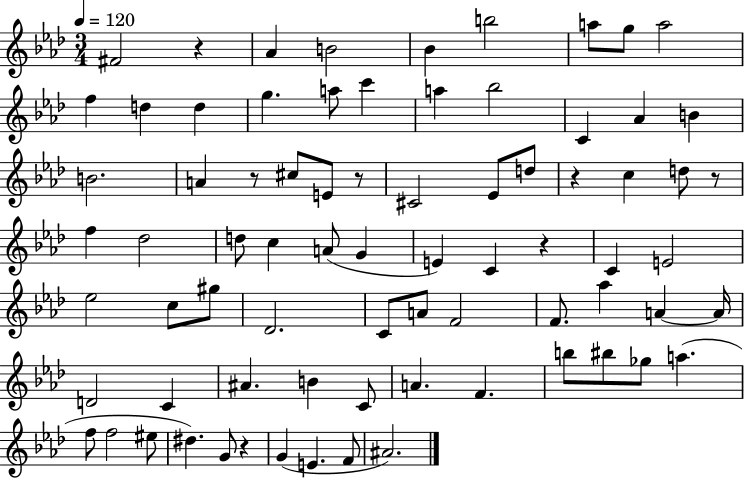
{
  \clef treble
  \numericTimeSignature
  \time 3/4
  \key aes \major
  \tempo 4 = 120
  fis'2 r4 | aes'4 b'2 | bes'4 b''2 | a''8 g''8 a''2 | \break f''4 d''4 d''4 | g''4. a''8 c'''4 | a''4 bes''2 | c'4 aes'4 b'4 | \break b'2. | a'4 r8 cis''8 e'8 r8 | cis'2 ees'8 d''8 | r4 c''4 d''8 r8 | \break f''4 des''2 | d''8 c''4 a'8( g'4 | e'4) c'4 r4 | c'4 e'2 | \break ees''2 c''8 gis''8 | des'2. | c'8 a'8 f'2 | f'8. aes''4 a'4~ a'16 | \break d'2 c'4 | ais'4. b'4 c'8 | a'4. f'4. | b''8 bis''8 ges''8 a''4.( | \break f''8 f''2 eis''8 | dis''4.) g'8 r4 | g'4( e'4. f'8 | ais'2.) | \break \bar "|."
}